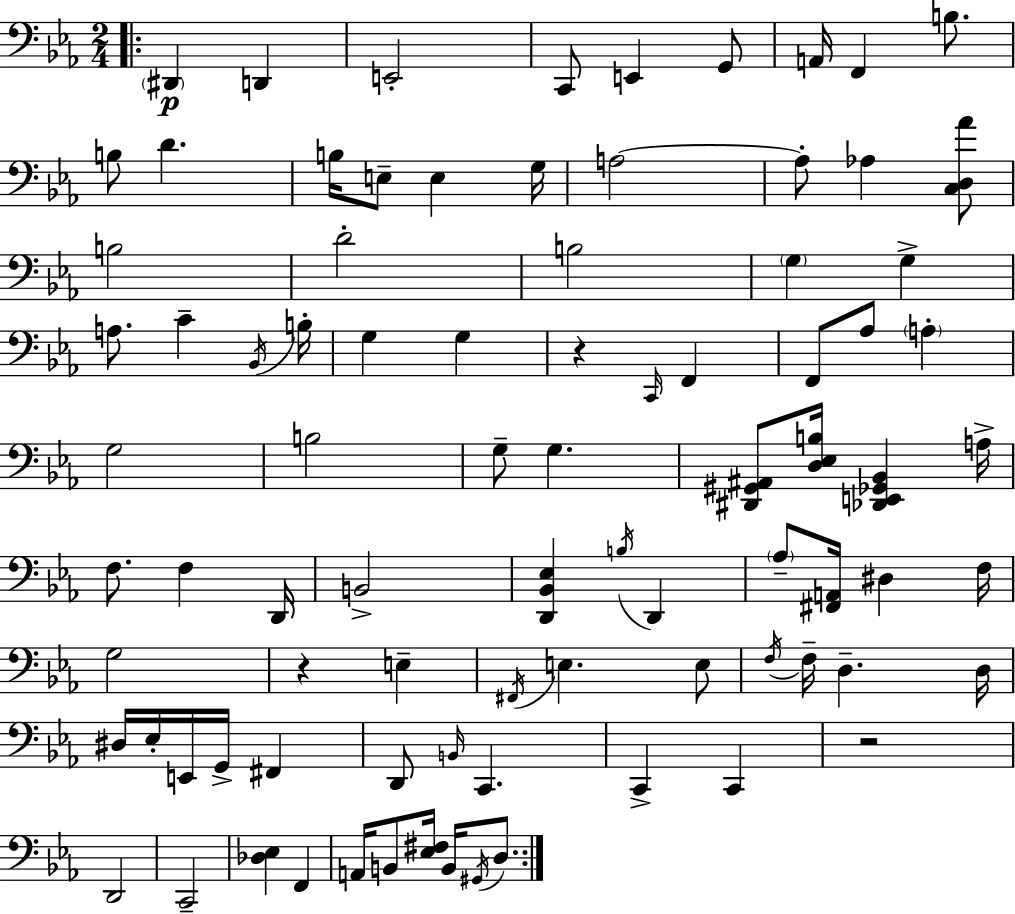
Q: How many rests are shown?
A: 3